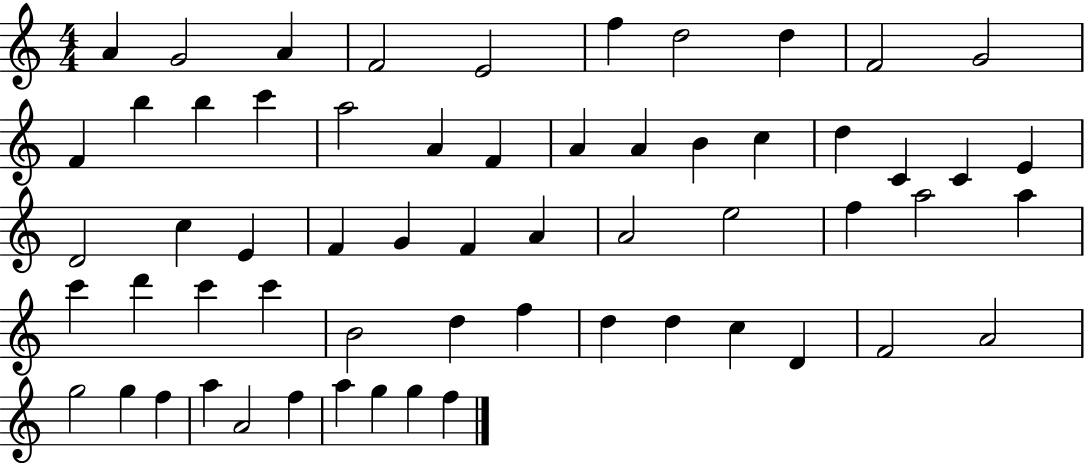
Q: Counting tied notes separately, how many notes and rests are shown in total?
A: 60